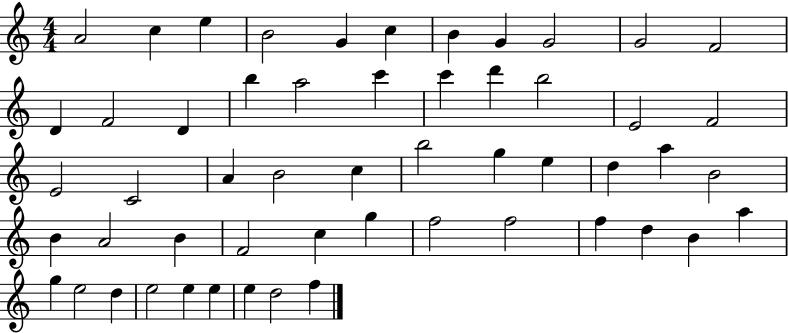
{
  \clef treble
  \numericTimeSignature
  \time 4/4
  \key c \major
  a'2 c''4 e''4 | b'2 g'4 c''4 | b'4 g'4 g'2 | g'2 f'2 | \break d'4 f'2 d'4 | b''4 a''2 c'''4 | c'''4 d'''4 b''2 | e'2 f'2 | \break e'2 c'2 | a'4 b'2 c''4 | b''2 g''4 e''4 | d''4 a''4 b'2 | \break b'4 a'2 b'4 | f'2 c''4 g''4 | f''2 f''2 | f''4 d''4 b'4 a''4 | \break g''4 e''2 d''4 | e''2 e''4 e''4 | e''4 d''2 f''4 | \bar "|."
}